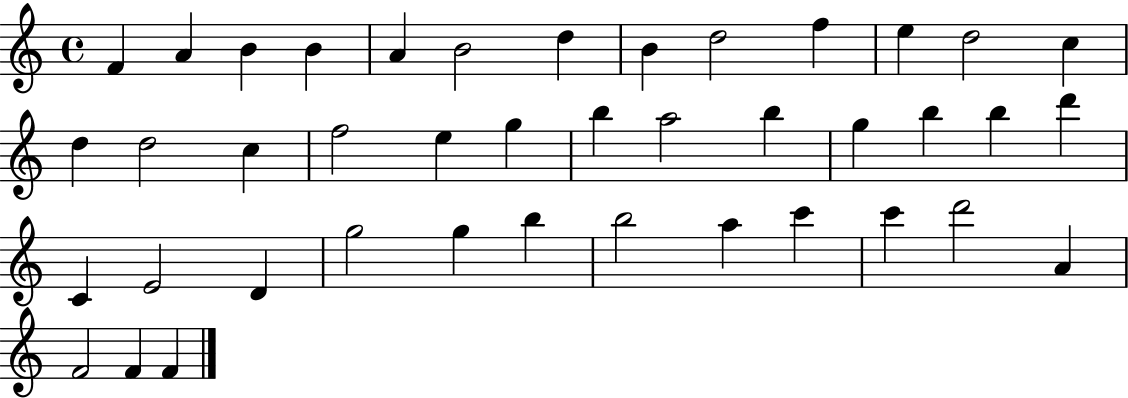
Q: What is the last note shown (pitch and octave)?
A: F4